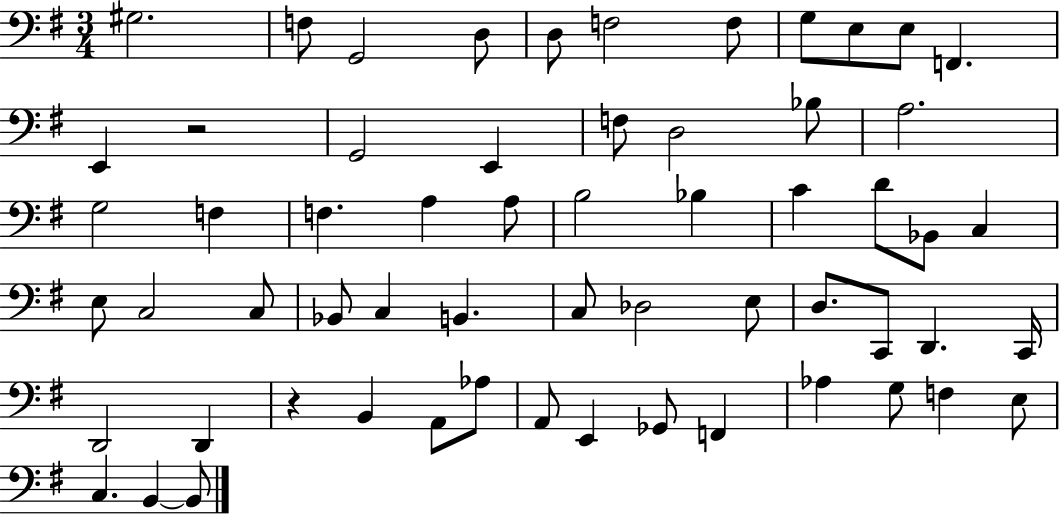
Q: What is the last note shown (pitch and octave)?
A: B2